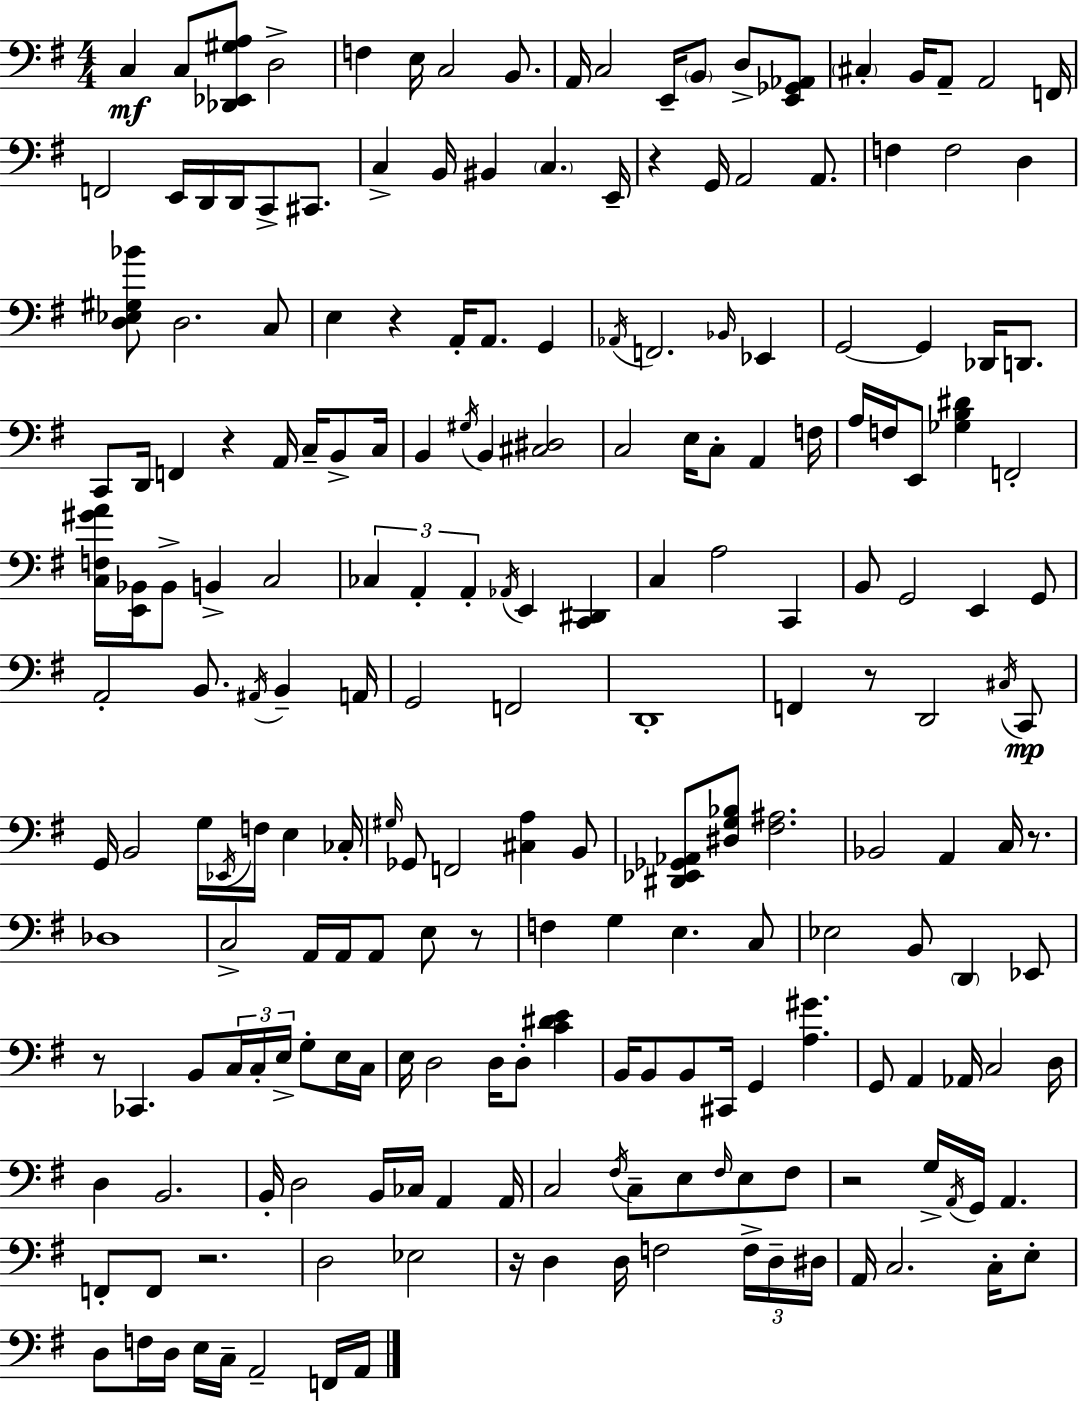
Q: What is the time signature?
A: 4/4